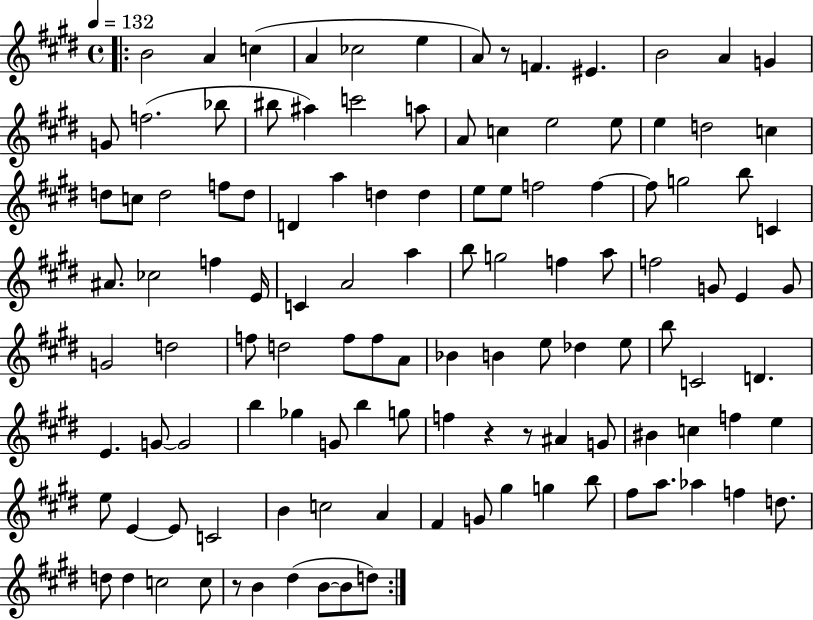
B4/h A4/q C5/q A4/q Cb5/h E5/q A4/e R/e F4/q. E#4/q. B4/h A4/q G4/q G4/e F5/h. Bb5/e B#5/e A#5/q C6/h A5/e A4/e C5/q E5/h E5/e E5/q D5/h C5/q D5/e C5/e D5/h F5/e D5/e D4/q A5/q D5/q D5/q E5/e E5/e F5/h F5/q F5/e G5/h B5/e C4/q A#4/e. Cb5/h F5/q E4/s C4/q A4/h A5/q B5/e G5/h F5/q A5/e F5/h G4/e E4/q G4/e G4/h D5/h F5/e D5/h F5/e F5/e A4/e Bb4/q B4/q E5/e Db5/q E5/e B5/e C4/h D4/q. E4/q. G4/e G4/h B5/q Gb5/q G4/e B5/q G5/e F5/q R/q R/e A#4/q G4/e B#4/q C5/q F5/q E5/q E5/e E4/q E4/e C4/h B4/q C5/h A4/q F#4/q G4/e G#5/q G5/q B5/e F#5/e A5/e. Ab5/q F5/q D5/e. D5/e D5/q C5/h C5/e R/e B4/q D#5/q B4/e B4/e D5/e